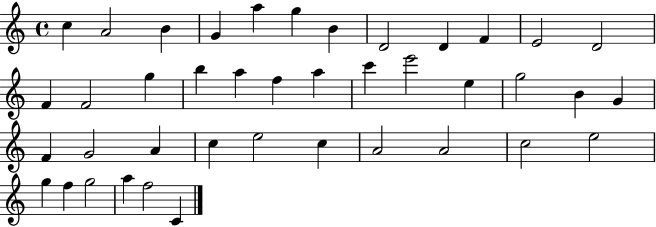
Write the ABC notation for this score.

X:1
T:
M:C
L:1/8
K:C
c2 A4 B2 | G2 a2 g2 B2 | D4 D2 F2 | E4 D4 |
F2 F4 g2 | b2 a2 f2 a2 | c'2 e'4 e2 | g4 B2 G2 |
F2 G4 A2 | c2 e4 c2 | A4 A4 | c4 e4 |
g2 f2 g4 | a2 f4 C2 |]